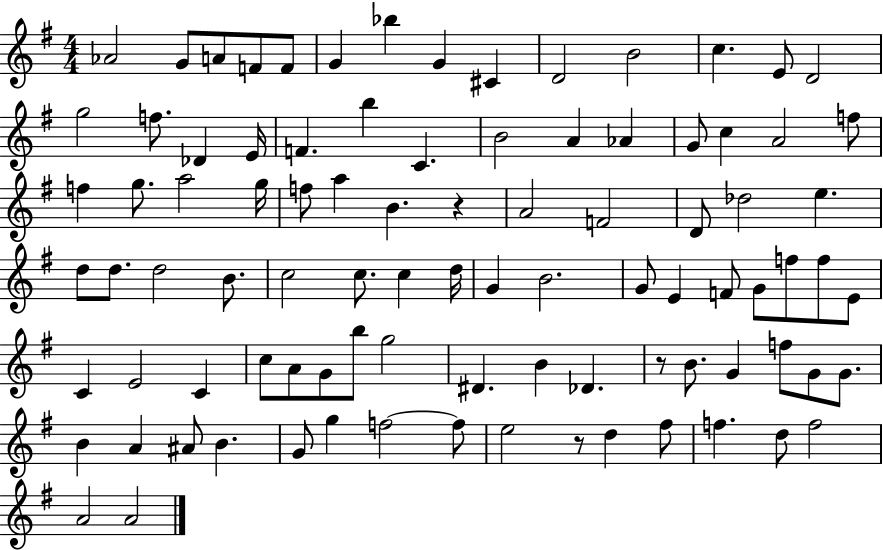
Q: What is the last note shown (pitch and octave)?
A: A4